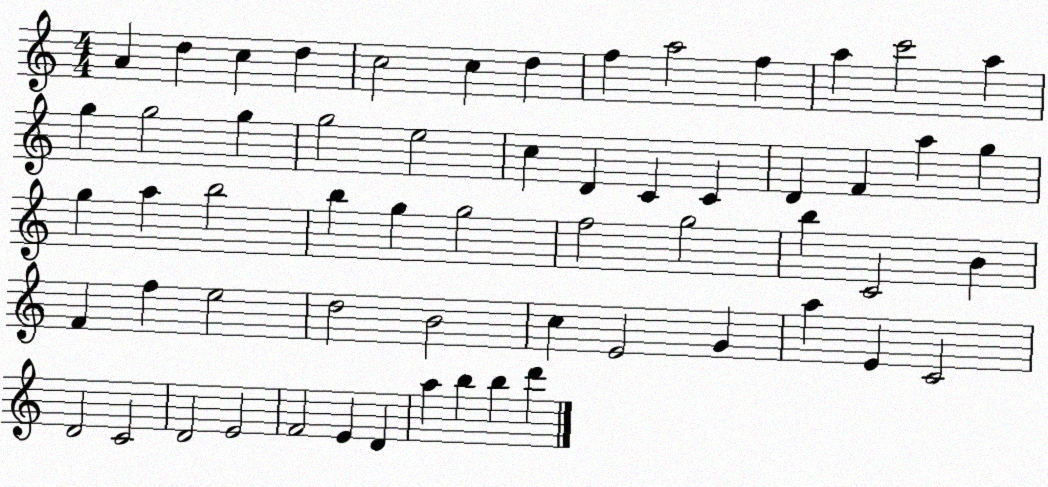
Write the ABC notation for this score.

X:1
T:
M:4/4
L:1/8
K:C
A2 d2 c2 d2 | c4 c2 d2 | f2 a4 f2 | a2 c'4 a2 |
g2 g4 g2 | g4 e4 | c2 D2 C2 C2 | D2 F2 a2 g2 |
g2 a2 b4 | b2 g2 g4 | f4 g4 | b2 C4 B2 |
F2 f2 e4 | d4 B4 | c2 E4 G2 | a2 E2 C4 |
D4 C4 | D4 E4 | F4 E2 D2 | a2 b2 b2 d'2 |]